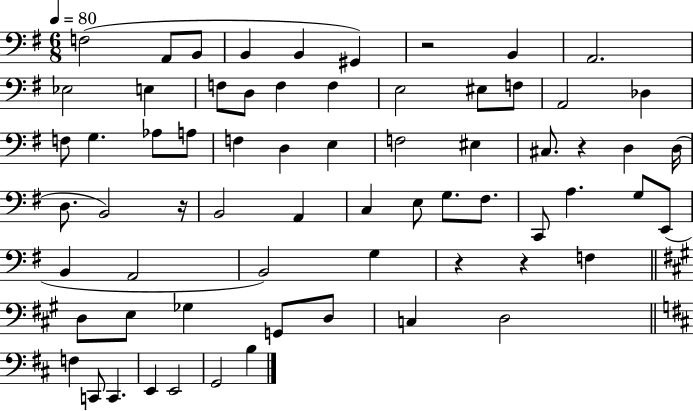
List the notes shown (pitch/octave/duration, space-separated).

F3/h A2/e B2/e B2/q B2/q G#2/q R/h B2/q A2/h. Eb3/h E3/q F3/e D3/e F3/q F3/q E3/h E#3/e F3/e A2/h Db3/q F3/e G3/q. Ab3/e A3/e F3/q D3/q E3/q F3/h E#3/q C#3/e. R/q D3/q D3/s D3/e. B2/h R/s B2/h A2/q C3/q E3/e G3/e. F#3/e. C2/e A3/q. G3/e E2/e B2/q A2/h B2/h G3/q R/q R/q F3/q D3/e E3/e Gb3/q G2/e D3/e C3/q D3/h F3/q C2/e C2/q. E2/q E2/h G2/h B3/q